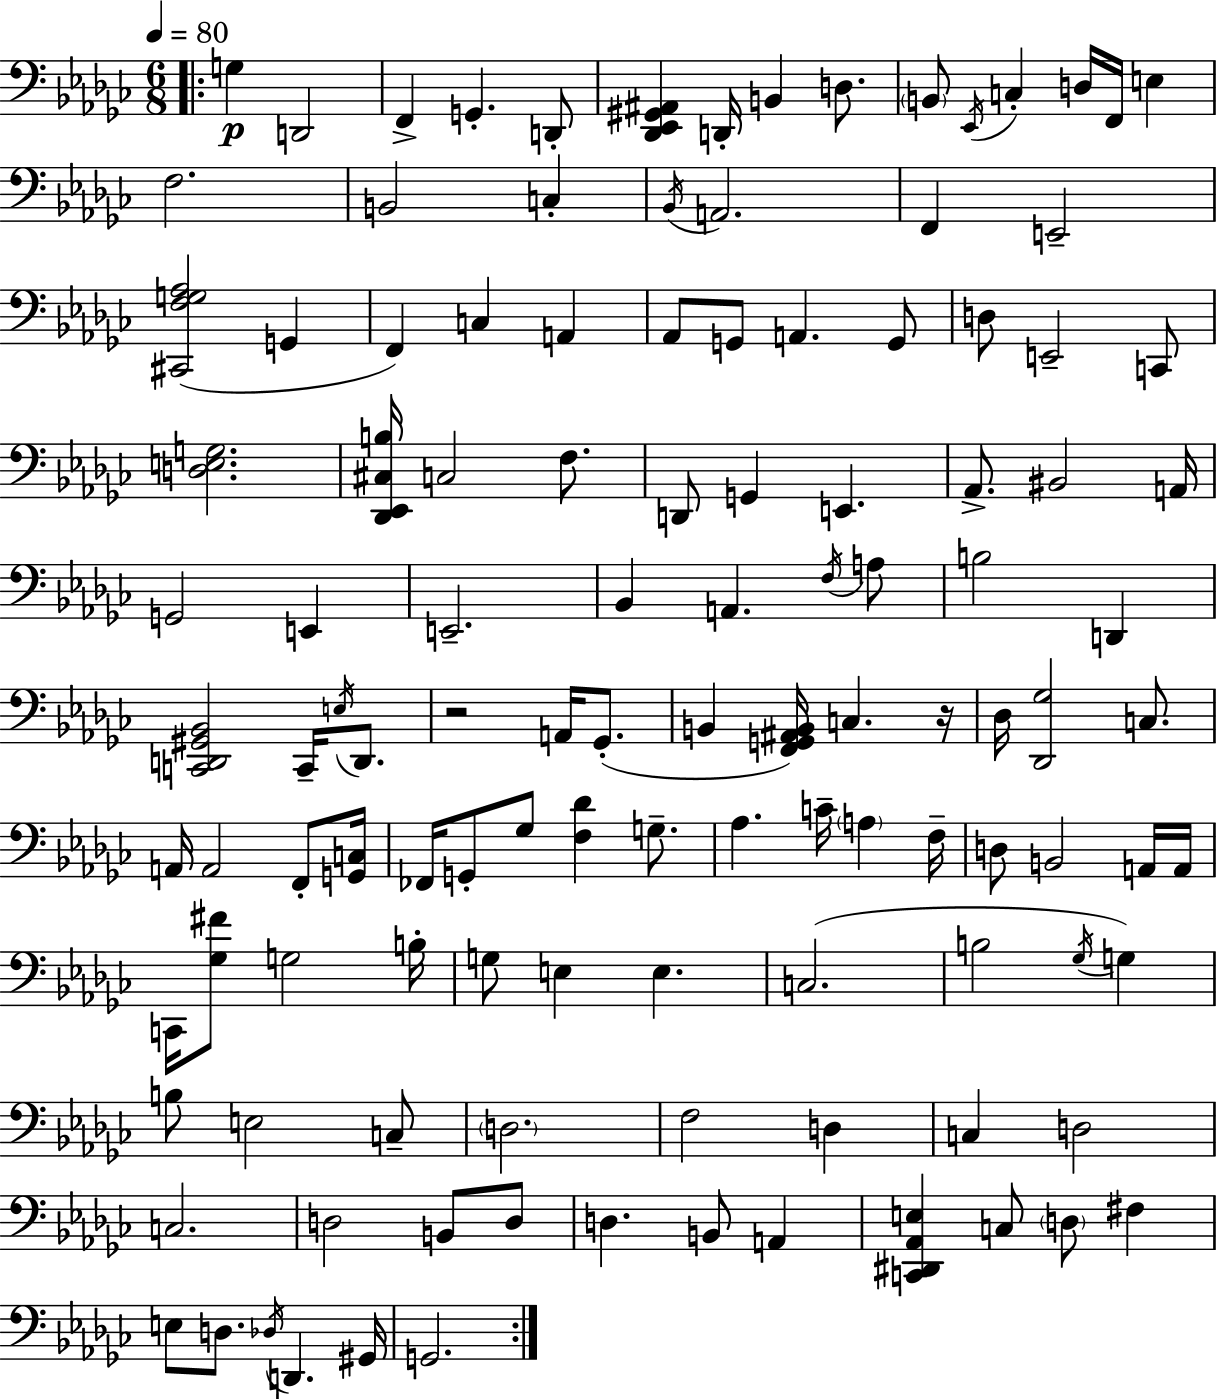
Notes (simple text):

G3/q D2/h F2/q G2/q. D2/e [Db2,Eb2,G#2,A#2]/q D2/s B2/q D3/e. B2/e {Eb2/s} C3/q D3/s F2/s E3/q F3/h. B2/h C3/q {Bb2/s} A2/h. F2/q E2/h [C#2,F3,G3,Ab3]/h G2/q F2/q C3/q A2/q Ab2/e G2/e A2/q. G2/e D3/e E2/h C2/e [D3,E3,G3]/h. [Db2,Eb2,C#3,B3]/s C3/h F3/e. D2/e G2/q E2/q. Ab2/e. B#2/h A2/s G2/h E2/q E2/h. Bb2/q A2/q. {F3/s} A3/e B3/h D2/q [C2,D2,G#2,Bb2]/h C2/s {E3/s} D2/e. R/h A2/s Gb2/e. B2/q [F2,G2,A#2,B2]/s C3/q. R/s Db3/s [Db2,Gb3]/h C3/e. A2/s A2/h F2/e [G2,C3]/s Fb2/s G2/e Gb3/e [F3,Db4]/q G3/e. Ab3/q. C4/s A3/q F3/s D3/e B2/h A2/s A2/s C2/s [Gb3,F#4]/e G3/h B3/s G3/e E3/q E3/q. C3/h. B3/h {Gb3/s} G3/q B3/e E3/h C3/e D3/h. F3/h D3/q C3/q D3/h C3/h. D3/h B2/e D3/e D3/q. B2/e A2/q [C2,D#2,Ab2,E3]/q C3/e D3/e F#3/q E3/e D3/e. {Db3/s} D2/q. G#2/s G2/h.